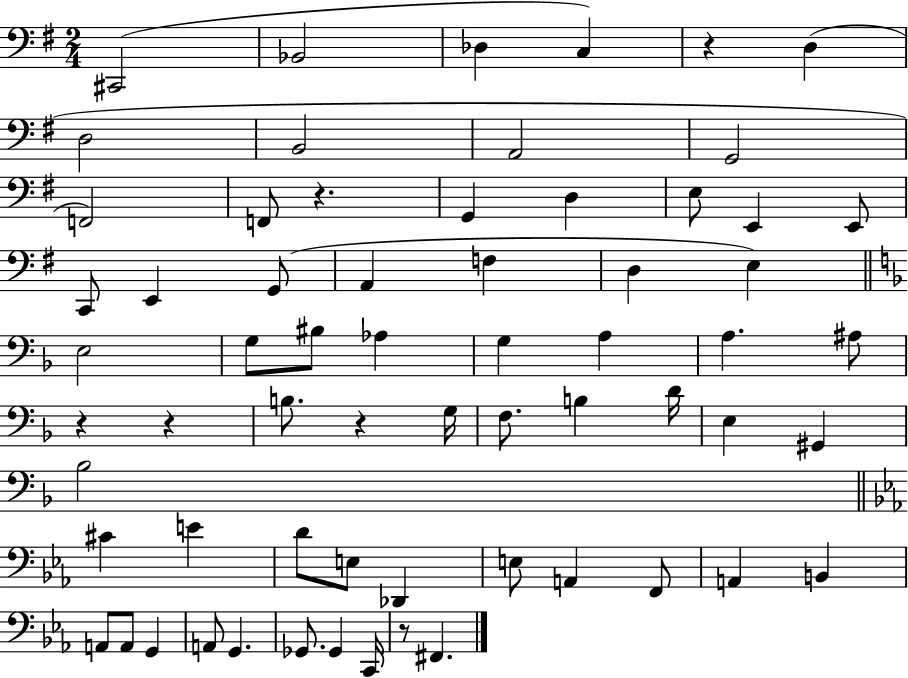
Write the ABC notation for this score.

X:1
T:
M:2/4
L:1/8
K:G clef=bass
(^C,,4 | _B,,4 | _D,2 C,2) | z2 (D,2 |
D,4 | B,,4 | A,,4 | G,,4 |
=F,,4) | =F,, z3 | G,,2 D,2 | E, E,,2 E,, |
C,, E,,2 (G,, | A,,2 =F,2 | D,2 E,2) ||
K:F clef=bass
E,4 | G, ^B, _A,2 | G,2 A,2 | A,3 ^A, |
z2 z2 | =B,3/2 z2 G,/2 | F,3/2 =B,2 D/2 | E,2 ^G,,2 |
B,4 ||
K:Cm clef=bass
^C2 =E2 | D =E, _D,,2 | =E, =A,,2 F,, | =A,,2 =B,,2 |
=A,, =A,, G,,2 | =A,, G,,3 | _G,,3/2 _G,,2 C,,/2 | z ^F,,3 |]